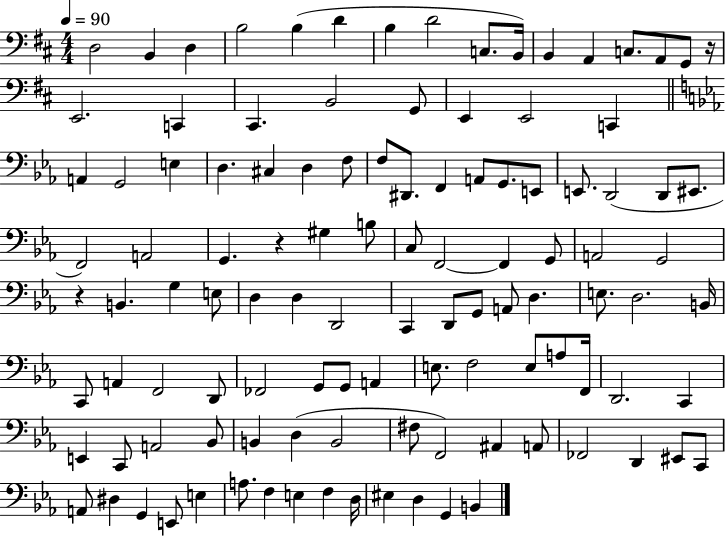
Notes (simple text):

D3/h B2/q D3/q B3/h B3/q D4/q B3/q D4/h C3/e. B2/s B2/q A2/q C3/e. A2/e G2/e R/s E2/h. C2/q C#2/q. B2/h G2/e E2/q E2/h C2/q A2/q G2/h E3/q D3/q. C#3/q D3/q F3/e F3/e D#2/e. F2/q A2/e G2/e. E2/e E2/e. D2/h D2/e E#2/e. F2/h A2/h G2/q. R/q G#3/q B3/e C3/e F2/h F2/q G2/e A2/h G2/h R/q B2/q. G3/q E3/e D3/q D3/q D2/h C2/q D2/e G2/e A2/e D3/q. E3/e. D3/h. B2/s C2/e A2/q F2/h D2/e Fb2/h G2/e G2/e A2/q E3/e. F3/h E3/e A3/e F2/s D2/h. C2/q E2/q C2/e A2/h Bb2/e B2/q D3/q B2/h F#3/e F2/h A#2/q A2/e Fb2/h D2/q E#2/e C2/e A2/e D#3/q G2/q E2/e E3/q A3/e. F3/q E3/q F3/q D3/s E#3/q D3/q G2/q B2/q